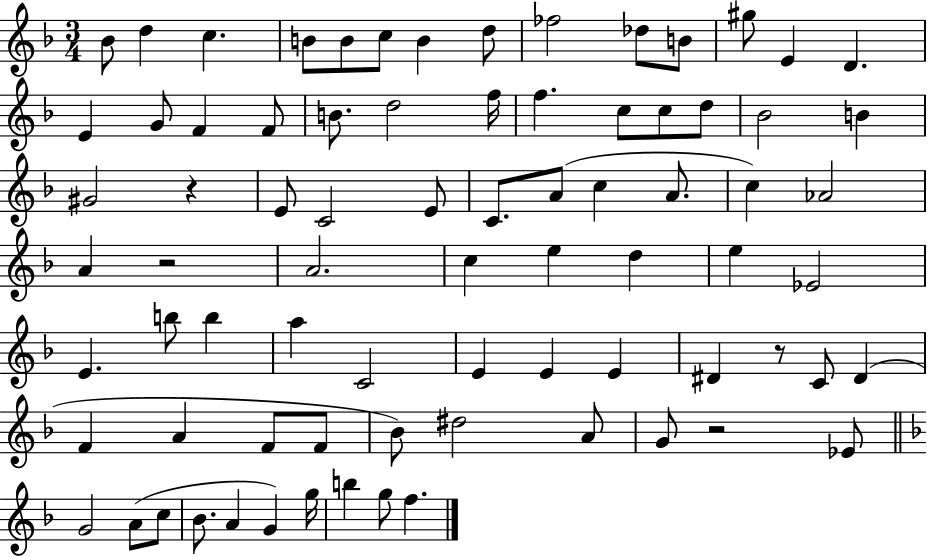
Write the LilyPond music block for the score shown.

{
  \clef treble
  \numericTimeSignature
  \time 3/4
  \key f \major
  bes'8 d''4 c''4. | b'8 b'8 c''8 b'4 d''8 | fes''2 des''8 b'8 | gis''8 e'4 d'4. | \break e'4 g'8 f'4 f'8 | b'8. d''2 f''16 | f''4. c''8 c''8 d''8 | bes'2 b'4 | \break gis'2 r4 | e'8 c'2 e'8 | c'8. a'8( c''4 a'8. | c''4) aes'2 | \break a'4 r2 | a'2. | c''4 e''4 d''4 | e''4 ees'2 | \break e'4. b''8 b''4 | a''4 c'2 | e'4 e'4 e'4 | dis'4 r8 c'8 dis'4( | \break f'4 a'4 f'8 f'8 | bes'8) dis''2 a'8 | g'8 r2 ees'8 | \bar "||" \break \key f \major g'2 a'8( c''8 | bes'8. a'4 g'4) g''16 | b''4 g''8 f''4. | \bar "|."
}